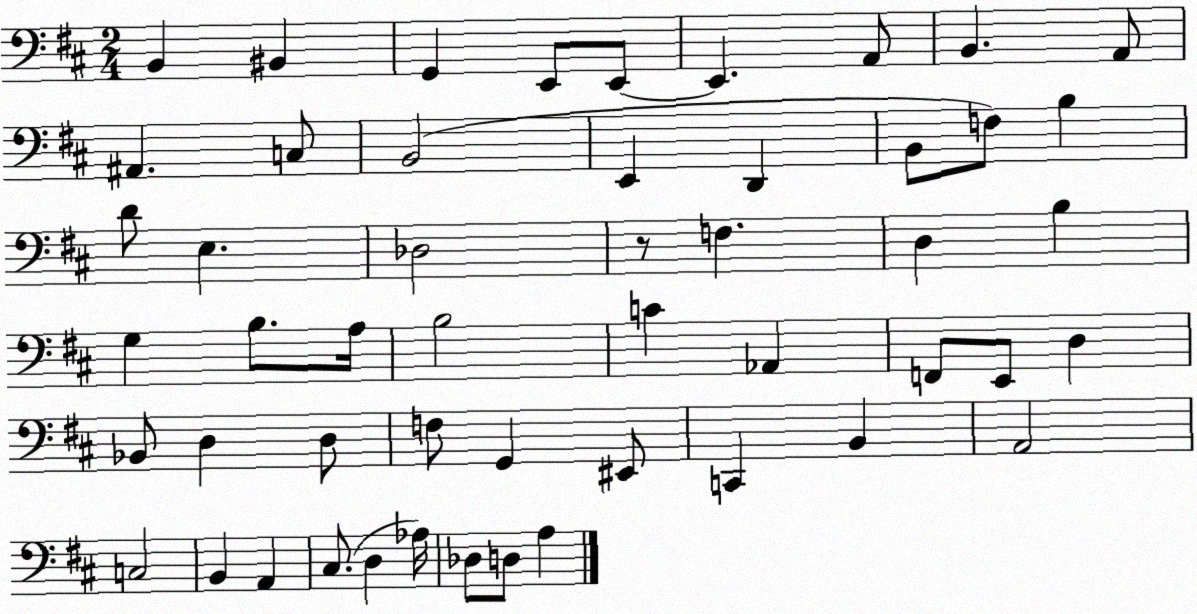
X:1
T:
M:2/4
L:1/8
K:D clef=bass
B,,2 ^B,,2 | G,,2 E,, E,,- | E,,3 A,, | B,,3 A,, |
^A,,3 =C, | (B,,4 | E,,2 D,,2 | B,, =F,) B,2 |
D E,3 | _D,4 | z =F,3 | D,2 B,2 |
G,2 B,3/2 A,/2 | B,4 | =C2 _A,,2 | =F,, E,, D,2 |
_B,, D,2 D, | =F, G,,2 ^E,, | =C,,2 B,,2 | A,,4 |
=C,4 | B,,2 A,,2 | (C,3/2 D,2 _A,/2) | _D, =D, A,2 |]